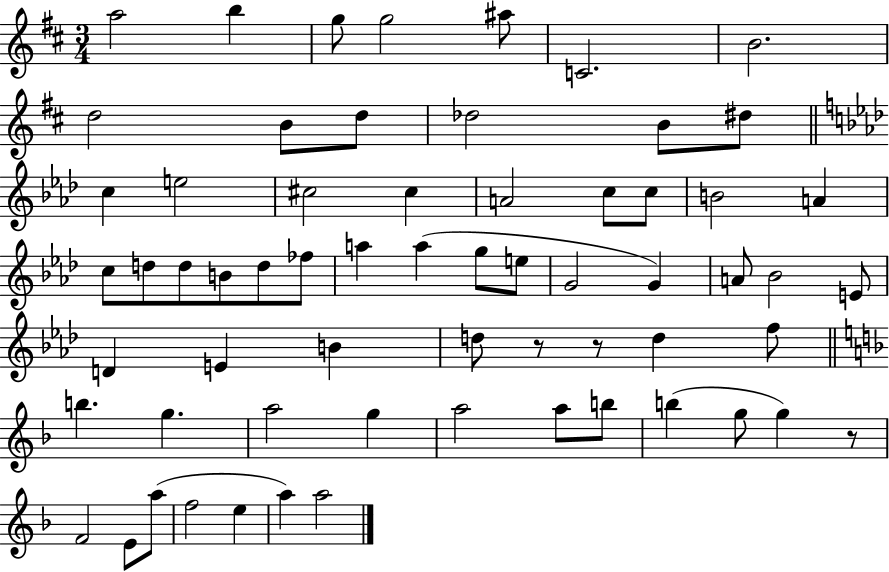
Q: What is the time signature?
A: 3/4